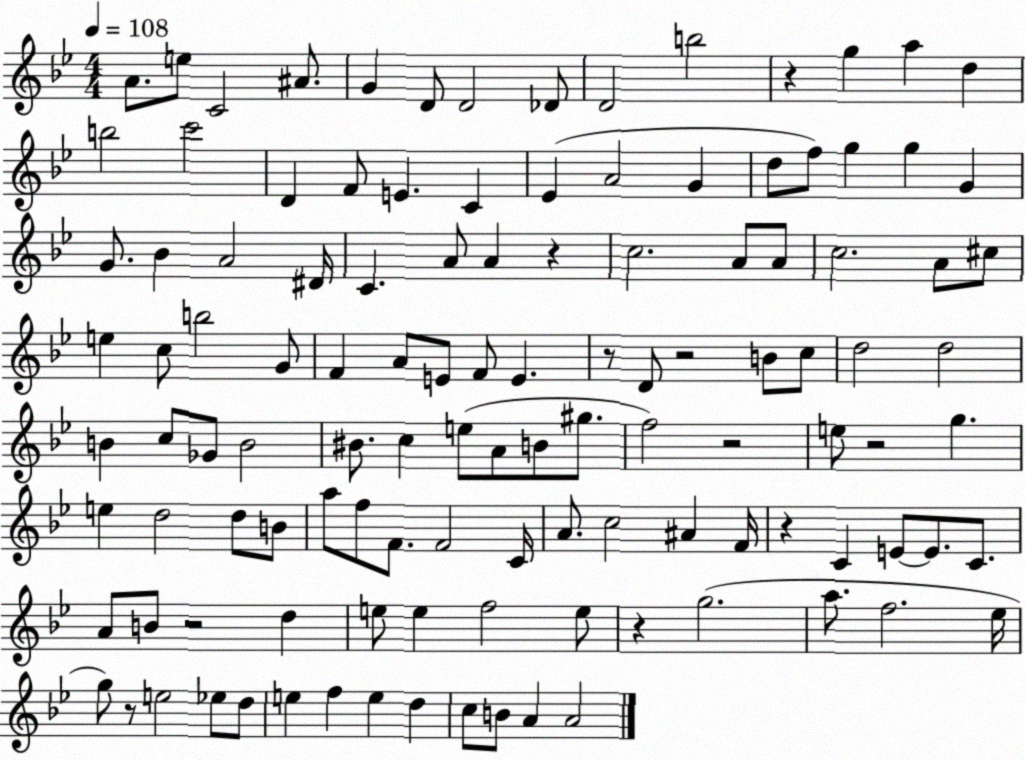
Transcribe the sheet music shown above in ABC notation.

X:1
T:
M:4/4
L:1/8
Q:1/4=108
K:Bb
A3/2 =e C4 ^A3/2 | G2 D D4 _D | D4 =b4 | z2 g2 a2 d2 |
=b4 c'4 | D2 F =E3 C2 | (E2 A4 G2 | d f) g2 g2 G2 |
G3/2 B2 A4 ^D/2 | C3 A A2 z2 | c6 A A | c6 A ^c |
=e2 c =b4 G | F2 A =E F =E3 | z D z4 =B c | d4 d4 |
=B2 c _G =B4 | ^B3/2 c2 (=e A =B ^g3/2 | f4) z4 | =e z4 g3 |
=e2 d4 d =B | a f F3/2 F4 C/2 | A3/2 c4 ^A2 F/2 | z2 C2 =E- =E3/2 C3/2 |
A =B z4 d2 | =e =e2 f4 =e | z2 (g6 | a3/2 f6 e/2 |
g) z =e4 _e d | =e2 f2 =e2 d2 | c =B A2 A4 |]